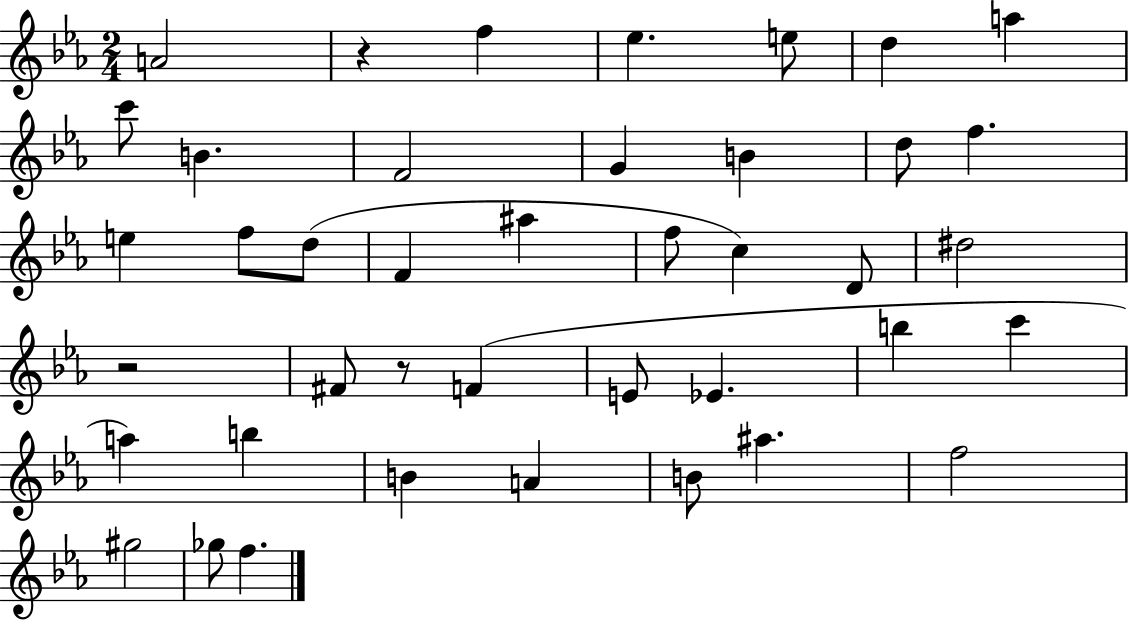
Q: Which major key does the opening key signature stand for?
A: Eb major